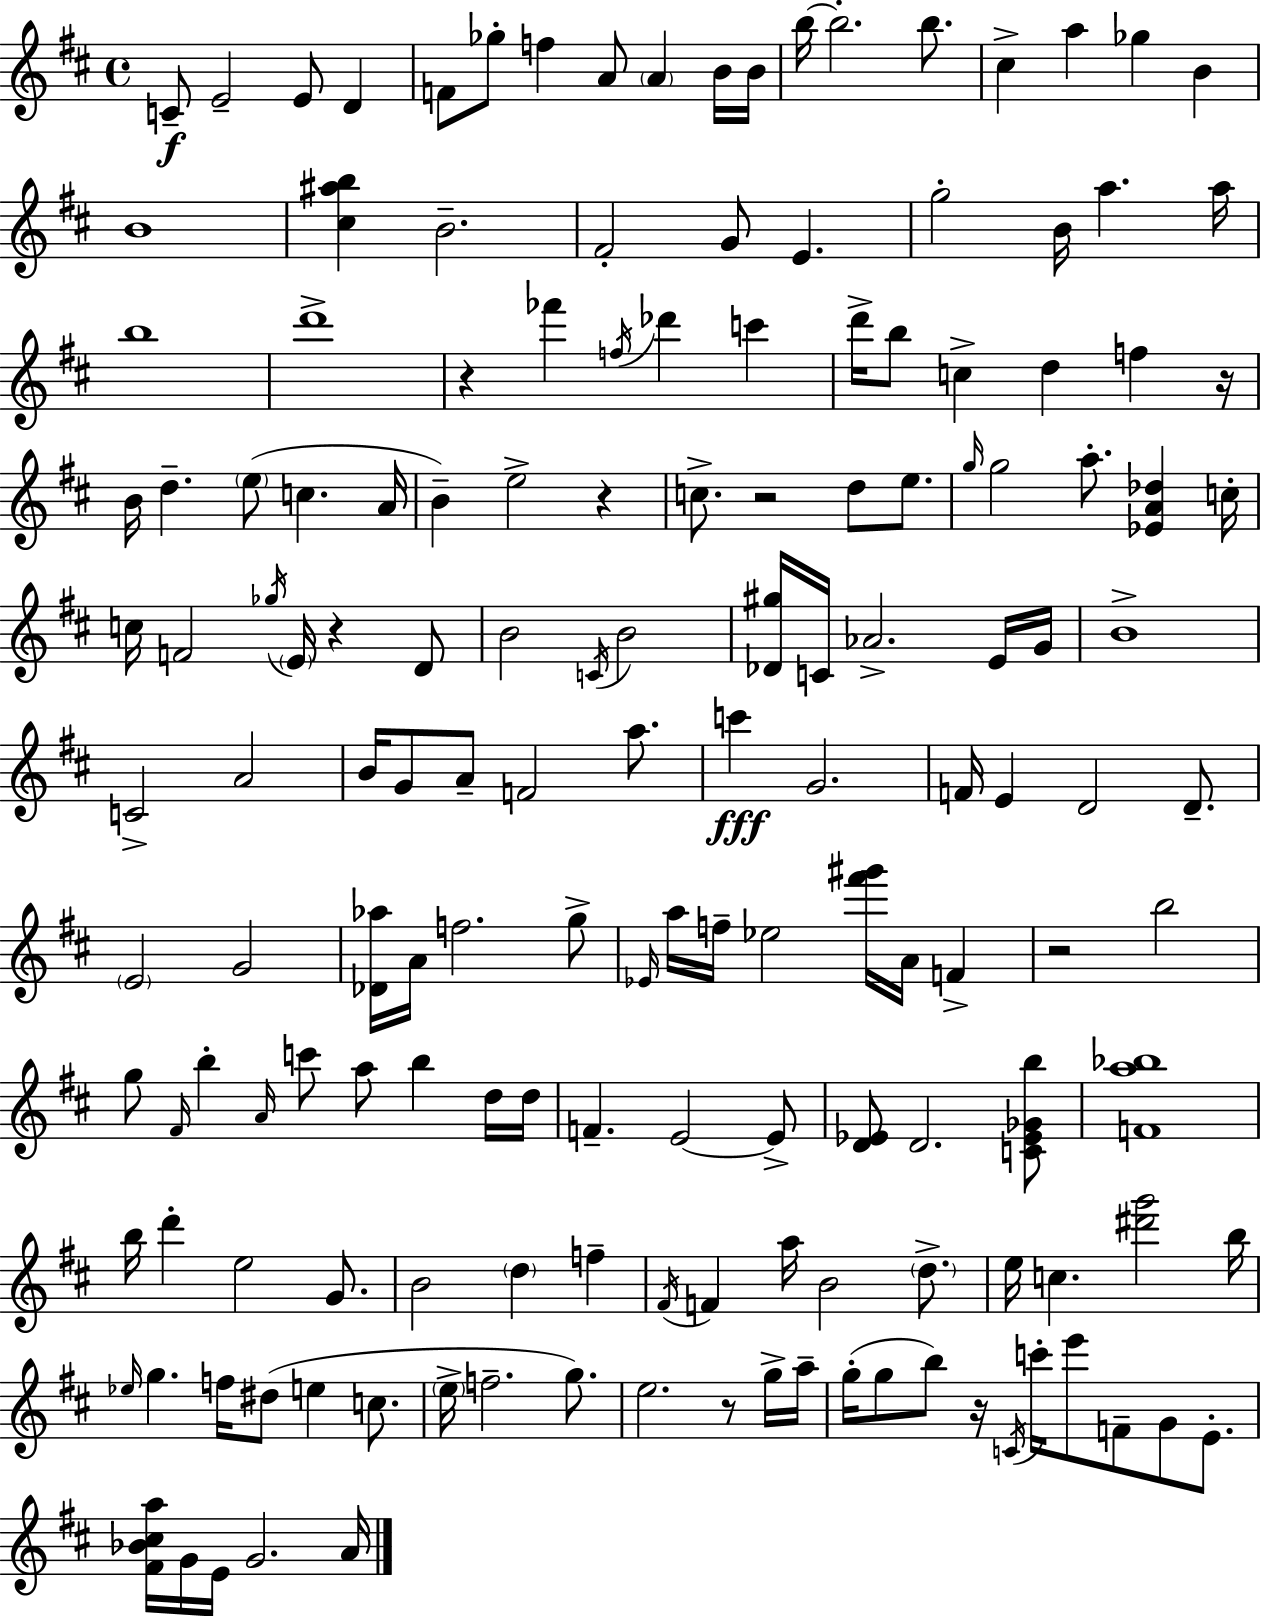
{
  \clef treble
  \time 4/4
  \defaultTimeSignature
  \key d \major
  c'8--\f e'2-- e'8 d'4 | f'8 ges''8-. f''4 a'8 \parenthesize a'4 b'16 b'16 | b''16~ b''2.-. b''8. | cis''4-> a''4 ges''4 b'4 | \break b'1 | <cis'' ais'' b''>4 b'2.-- | fis'2-. g'8 e'4. | g''2-. b'16 a''4. a''16 | \break b''1 | d'''1-> | r4 fes'''4 \acciaccatura { f''16 } des'''4 c'''4 | d'''16-> b''8 c''4-> d''4 f''4 r16 | \break b'16 d''4.-- \parenthesize e''8( c''4. a'16 | b'4--) e''2-> r4 | c''8.-> r2 d''8 e''8. | \grace { g''16 } g''2 a''8.-. <ees' a' des''>4 c''16-. | \break c''16 f'2 \acciaccatura { ges''16 } \parenthesize e'16 r4 d'8 | b'2 \acciaccatura { c'16 } b'2 | <des' gis''>16 c'16 aes'2.-> e'16 g'16 | b'1-> | \break c'2-> a'2 | b'16 g'8 a'8-- f'2 a''8. | c'''4\fff g'2. | f'16 e'4 d'2 d'8.-- | \break \parenthesize e'2 g'2 | <des' aes''>16 a'16 f''2. g''8-> | \grace { ees'16 } a''16 f''16-- ees''2 <fis''' gis'''>16 a'16 f'4-> | r2 b''2 | \break g''8 \grace { fis'16 } b''4-. \grace { a'16 } c'''8 a''8 b''4 d''16 d''16 | f'4.-- e'2~ e'8-> | <d' ees'>8 d'2. <c' ees' ges' b''>8 | <f' a'' bes''>1 | \break b''16 d'''4-. e''2 g'8. | b'2 \parenthesize d''4 f''4-- | \acciaccatura { fis'16 } f'4 a''16 b'2 \parenthesize d''8.-> | e''16 c''4. <dis''' g'''>2 b''16 | \break \grace { ees''16 } g''4. f''16 dis''8( e''4 c''8. | \parenthesize e''16-> f''2.-- g''8.) | e''2. r8 g''16-> a''16-- | g''16-.( g''8 b''8) r16 \acciaccatura { c'16 } c'''16-. e'''8 f'8-- g'8 e'8.-. | \break <fis' bes' cis'' a''>16 g'16 e'16 g'2. a'16 | \bar "|."
}